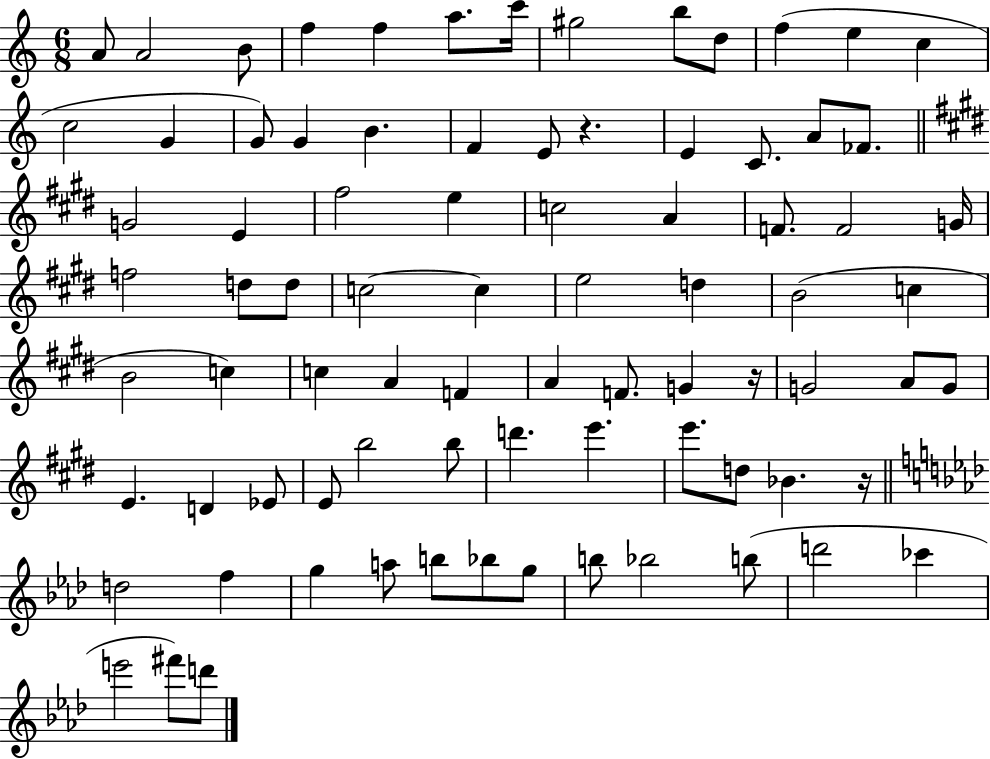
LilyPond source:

{
  \clef treble
  \numericTimeSignature
  \time 6/8
  \key c \major
  a'8 a'2 b'8 | f''4 f''4 a''8. c'''16 | gis''2 b''8 d''8 | f''4( e''4 c''4 | \break c''2 g'4 | g'8) g'4 b'4. | f'4 e'8 r4. | e'4 c'8. a'8 fes'8. | \break \bar "||" \break \key e \major g'2 e'4 | fis''2 e''4 | c''2 a'4 | f'8. f'2 g'16 | \break f''2 d''8 d''8 | c''2~ c''4 | e''2 d''4 | b'2( c''4 | \break b'2 c''4) | c''4 a'4 f'4 | a'4 f'8. g'4 r16 | g'2 a'8 g'8 | \break e'4. d'4 ees'8 | e'8 b''2 b''8 | d'''4. e'''4. | e'''8. d''8 bes'4. r16 | \break \bar "||" \break \key aes \major d''2 f''4 | g''4 a''8 b''8 bes''8 g''8 | b''8 bes''2 b''8( | d'''2 ces'''4 | \break e'''2 fis'''8) d'''8 | \bar "|."
}